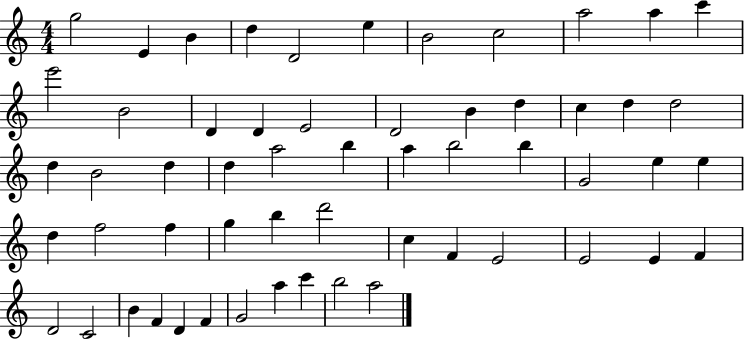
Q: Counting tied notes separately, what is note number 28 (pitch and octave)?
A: B5